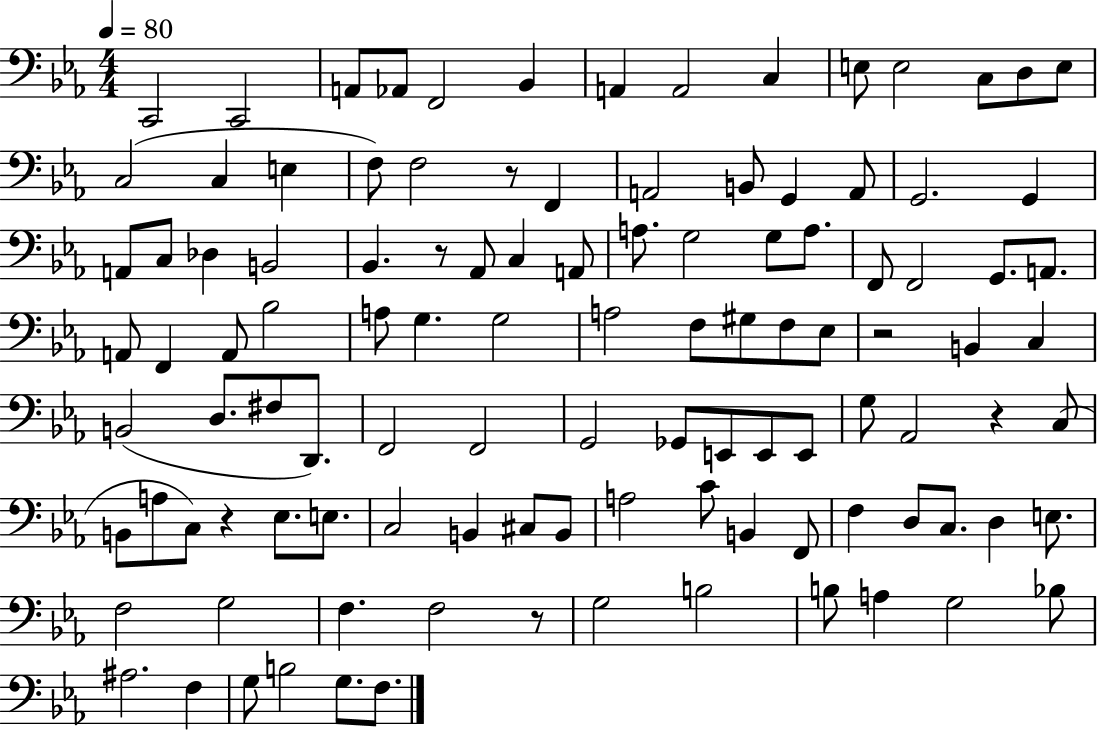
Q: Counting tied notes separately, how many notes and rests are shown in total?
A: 110